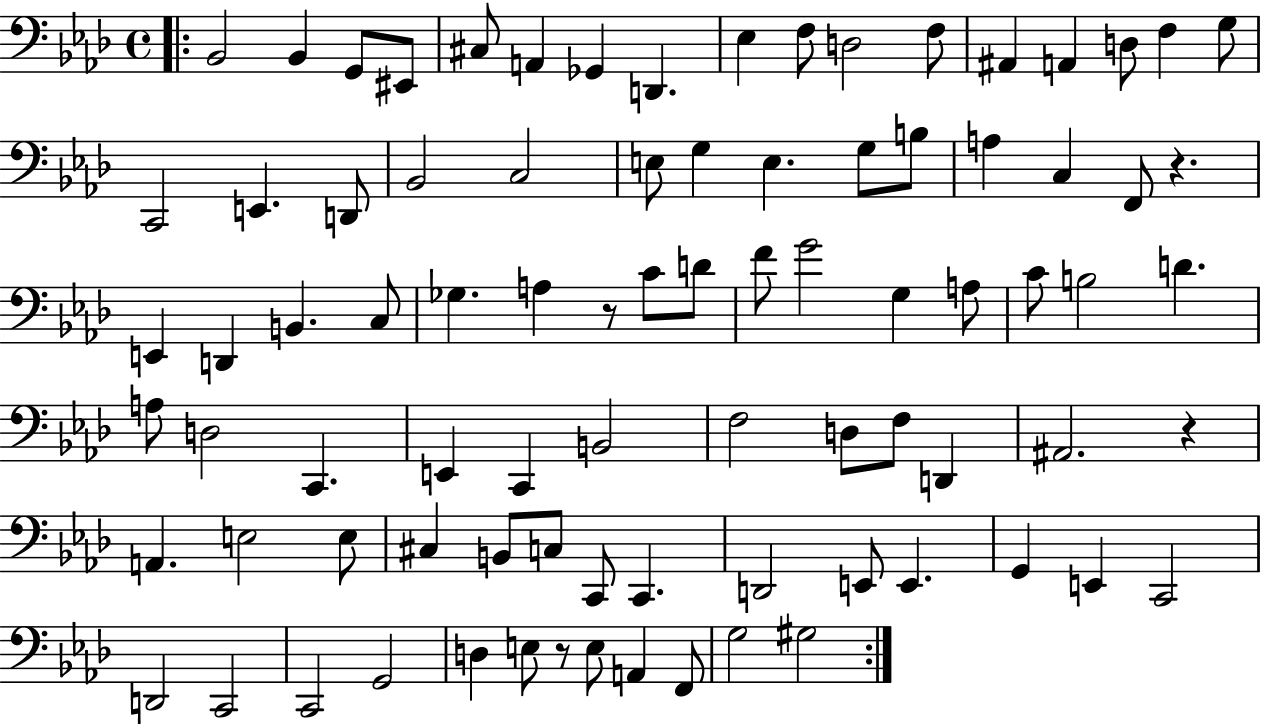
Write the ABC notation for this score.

X:1
T:
M:C
L:1/8
K:Ab clef=bass
|: B,,4 B,,2 G,, ^E,, | ^C, =A,,2 _G,,2 =D,,3 | E,2 F, =D,4 F, | ^A,,2 =A,,2 =D, F,2 G, |
C,,4 =E,,3 =D,, | B,,4 C,4 | =E, G,2 =E,3 G, =B, | =A,2 C,2 F,, z3 |
=E,,2 =D,,2 =B,,3 C, | _G,3 =A,2 z C =D | F G4 G,2 =A, | C =B,4 =D3 |
=A, =D,4 C,,3 | =E,,2 C,,2 =B,,4 | F,4 =D, F, =D,,2 | ^A,,6 z2 |
=A,,3 =E,4 =E, | ^C,2 =B,, =C, =C,, =C,,3 | =D,,4 =E,, =E,,3 | G,,2 =E,,2 C,,4 |
=D,,4 C,,4 | C,,4 G,,4 | =D,2 =E, z =E, =A,,2 F,, | G,4 ^G,4 :|